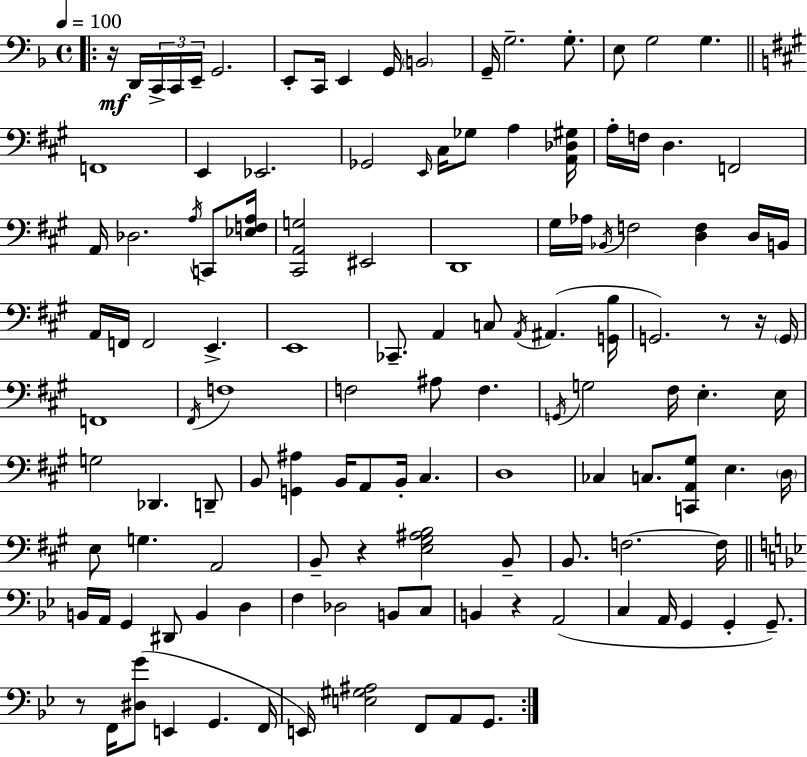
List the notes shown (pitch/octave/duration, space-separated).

R/s D2/s 3(C2/s C2/s E2/s) G2/h. E2/e C2/s E2/q G2/s B2/h G2/s G3/h. G3/e. E3/e G3/h G3/q. F2/w E2/q Eb2/h. Gb2/h {E2/s} C#3/s Gb3/e A3/q [A2,Db3,G#3]/s A3/s F3/s D3/q. F2/h A2/s Db3/h. {A3/s} C2/e [Eb3,F3,A3]/s [C#2,A2,G3]/h E#2/h D2/w G#3/s Ab3/s {Bb2/s} F3/h [D3,F3]/q D3/s B2/s A2/s F2/s F2/h E2/q. E2/w Cb2/e. A2/q C3/e {A2/s} A#2/q. [G2,B3]/s G2/h. R/e R/s G2/s F2/w {F#2/s} F3/w F3/h A#3/e F3/q. {G2/s} G3/h F#3/s E3/q. E3/s G3/h Db2/q. D2/e B2/e [G2,A#3]/q B2/s A2/e B2/s C#3/q. D3/w Cb3/q C3/e. [C2,A2,G#3]/e E3/q. D3/s E3/e G3/q. A2/h B2/e R/q [E3,G#3,A#3,B3]/h B2/e B2/e. F3/h. F3/s B2/s A2/s G2/q D#2/e B2/q D3/q F3/q Db3/h B2/e C3/e B2/q R/q A2/h C3/q A2/s G2/q G2/q G2/e. R/e F2/s [D#3,G4]/e E2/q G2/q. F2/s E2/s [E3,G#3,A#3]/h F2/e A2/e G2/e.